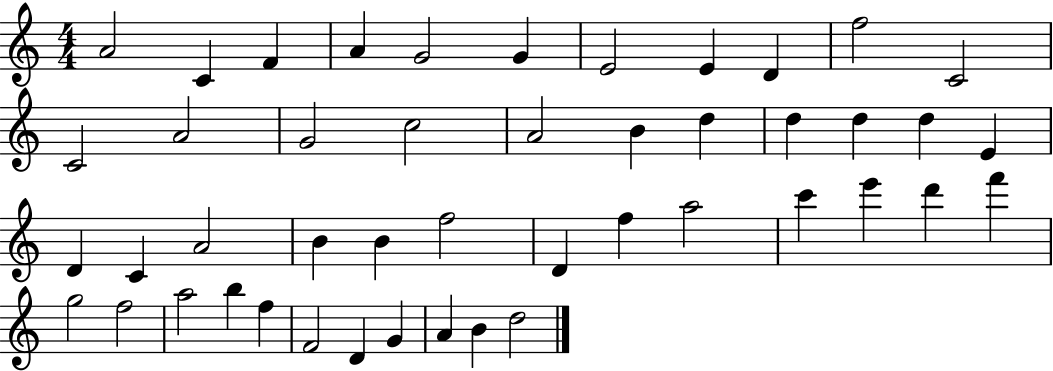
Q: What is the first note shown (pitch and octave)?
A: A4